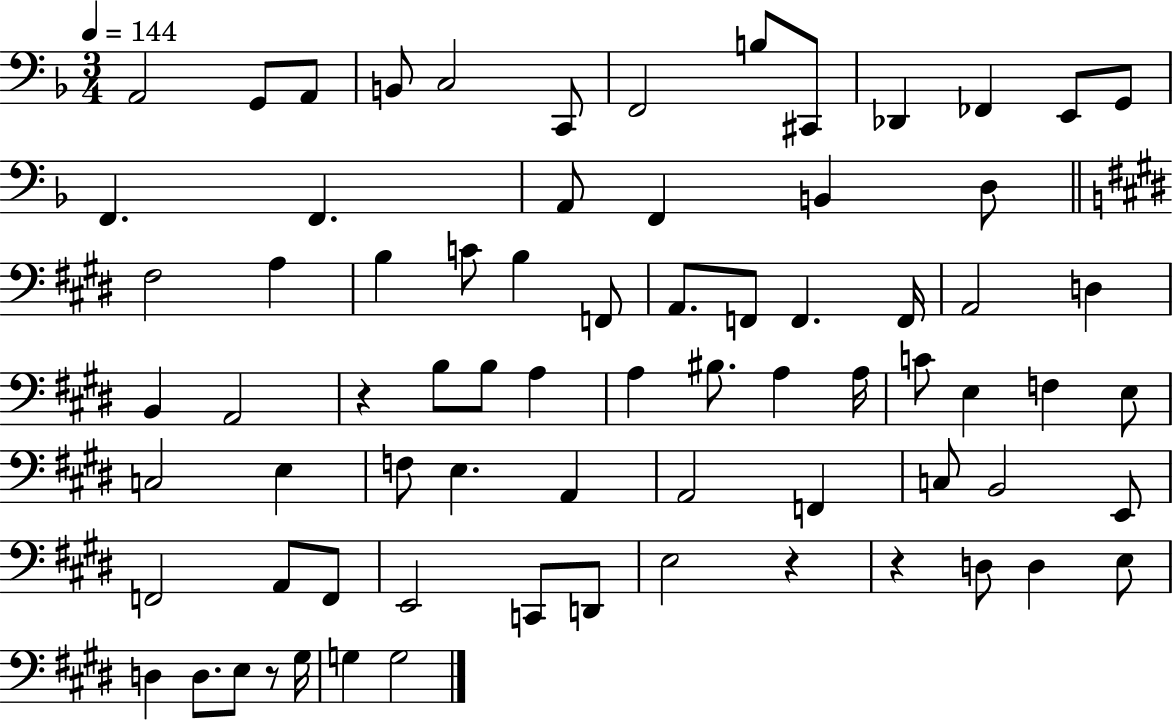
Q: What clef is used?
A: bass